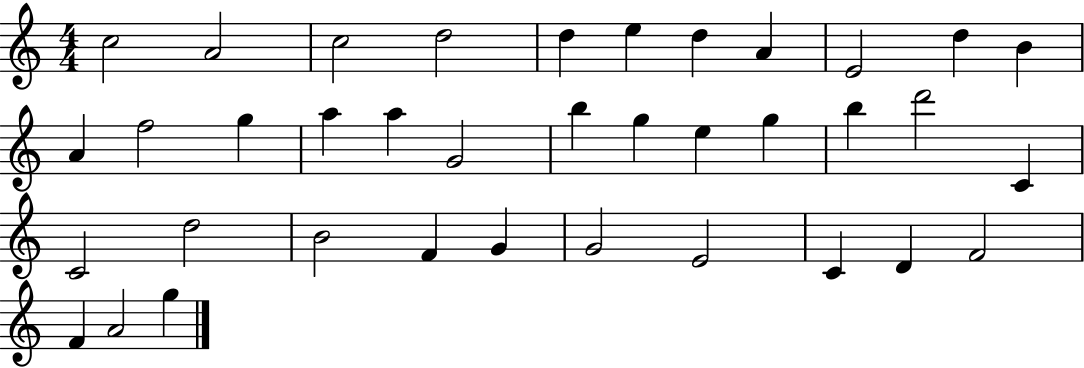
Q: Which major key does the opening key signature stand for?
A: C major